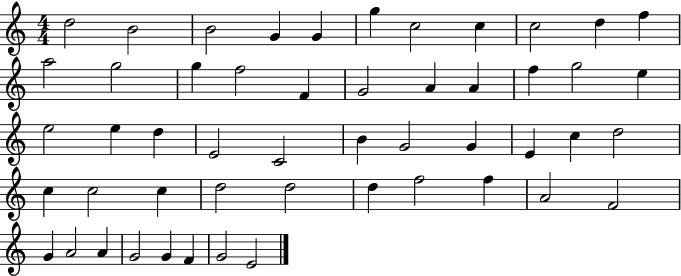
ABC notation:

X:1
T:
M:4/4
L:1/8
K:C
d4 B4 | B4 G2 G2 | g2 c4 c2 | c4 d2 f2 |
a4 g4 | g2 f4 F2 | G4 A2 A2 | f2 g4 e2 |
e4 e2 d2 | E4 C4 | B2 G4 G2 | E2 c2 d4 |
c2 c4 c2 | d4 d4 | d2 f4 f2 | A4 F4 |
G2 A4 A2 | G4 G2 F2 | G4 E4 |]